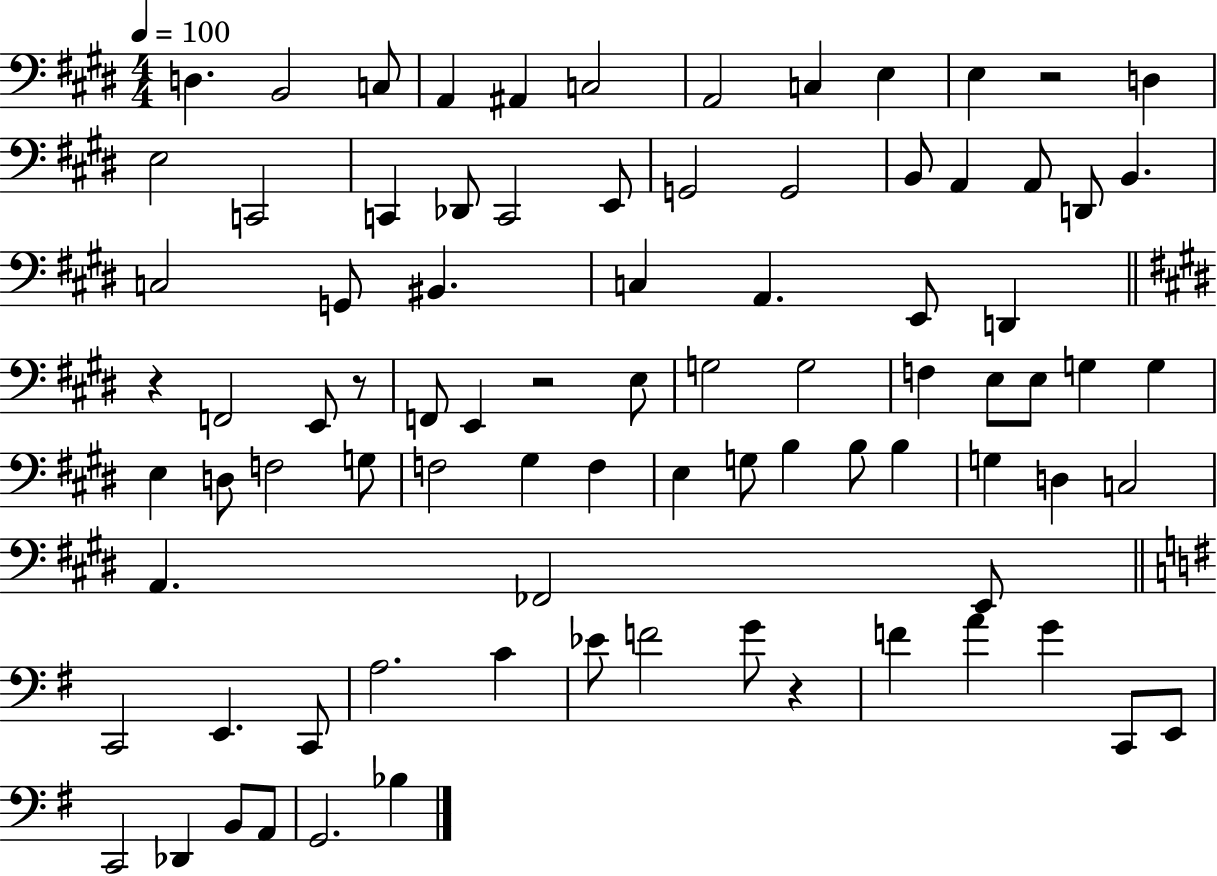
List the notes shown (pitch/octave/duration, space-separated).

D3/q. B2/h C3/e A2/q A#2/q C3/h A2/h C3/q E3/q E3/q R/h D3/q E3/h C2/h C2/q Db2/e C2/h E2/e G2/h G2/h B2/e A2/q A2/e D2/e B2/q. C3/h G2/e B#2/q. C3/q A2/q. E2/e D2/q R/q F2/h E2/e R/e F2/e E2/q R/h E3/e G3/h G3/h F3/q E3/e E3/e G3/q G3/q E3/q D3/e F3/h G3/e F3/h G#3/q F3/q E3/q G3/e B3/q B3/e B3/q G3/q D3/q C3/h A2/q. Fb2/h E2/e C2/h E2/q. C2/e A3/h. C4/q Eb4/e F4/h G4/e R/q F4/q A4/q G4/q C2/e E2/e C2/h Db2/q B2/e A2/e G2/h. Bb3/q